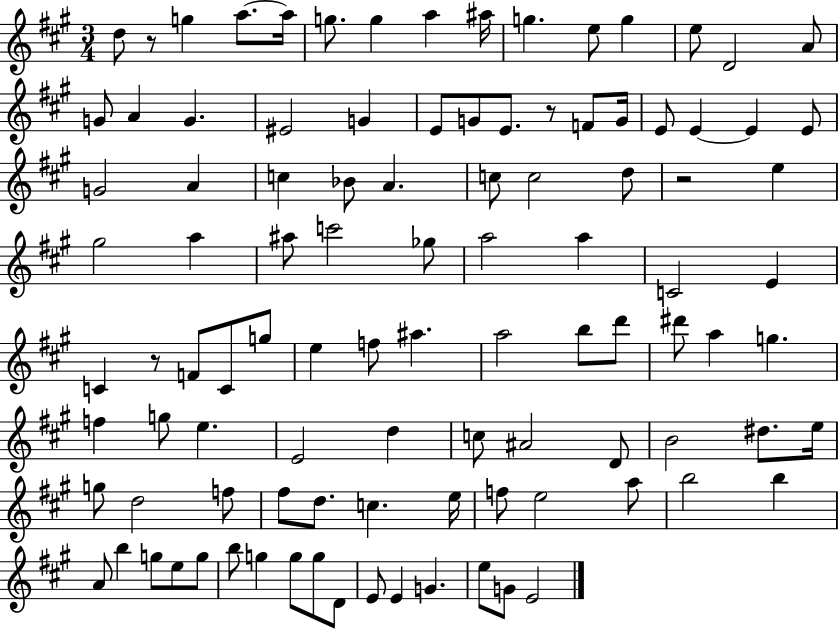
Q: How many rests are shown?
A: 4